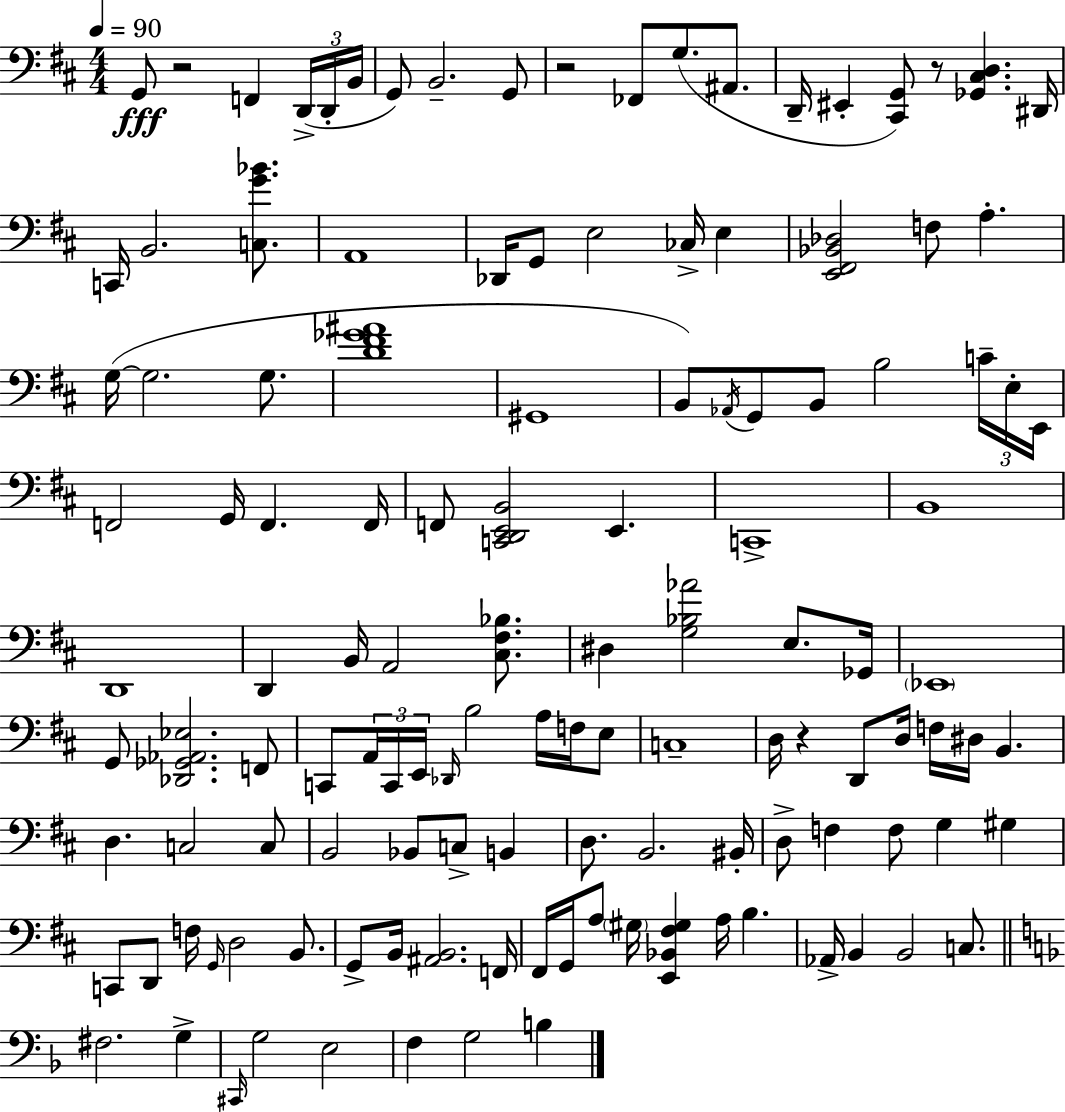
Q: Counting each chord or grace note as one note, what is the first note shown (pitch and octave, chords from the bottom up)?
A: G2